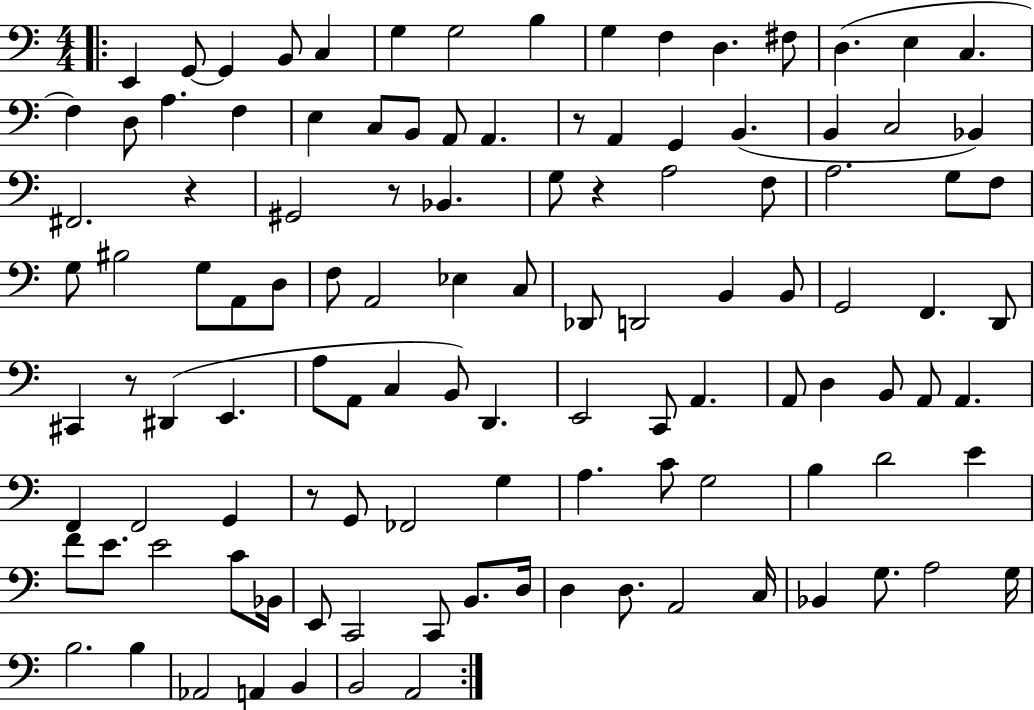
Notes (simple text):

E2/q G2/e G2/q B2/e C3/q G3/q G3/h B3/q G3/q F3/q D3/q. F#3/e D3/q. E3/q C3/q. F3/q D3/e A3/q. F3/q E3/q C3/e B2/e A2/e A2/q. R/e A2/q G2/q B2/q. B2/q C3/h Bb2/q F#2/h. R/q G#2/h R/e Bb2/q. G3/e R/q A3/h F3/e A3/h. G3/e F3/e G3/e B#3/h G3/e A2/e D3/e F3/e A2/h Eb3/q C3/e Db2/e D2/h B2/q B2/e G2/h F2/q. D2/e C#2/q R/e D#2/q E2/q. A3/e A2/e C3/q B2/e D2/q. E2/h C2/e A2/q. A2/e D3/q B2/e A2/e A2/q. F2/q F2/h G2/q R/e G2/e Fb2/h G3/q A3/q. C4/e G3/h B3/q D4/h E4/q F4/e E4/e. E4/h C4/e Bb2/s E2/e C2/h C2/e B2/e. D3/s D3/q D3/e. A2/h C3/s Bb2/q G3/e. A3/h G3/s B3/h. B3/q Ab2/h A2/q B2/q B2/h A2/h